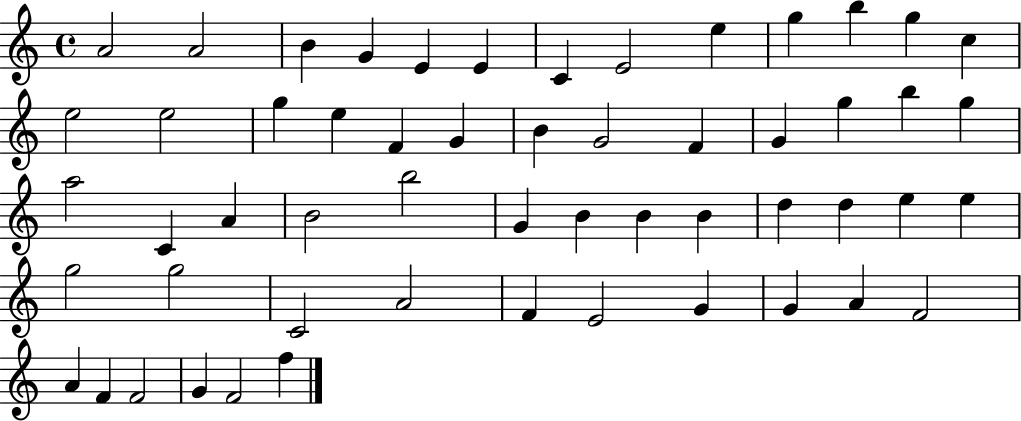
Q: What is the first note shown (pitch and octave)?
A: A4